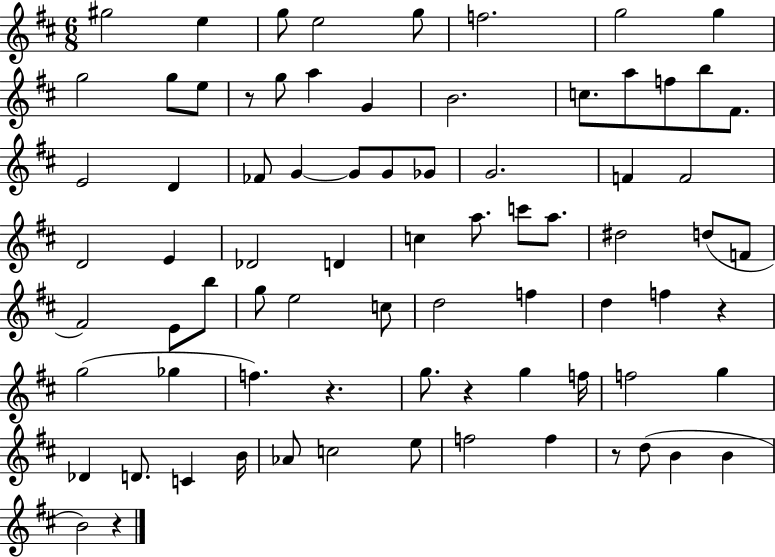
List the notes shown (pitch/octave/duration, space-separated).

G#5/h E5/q G5/e E5/h G5/e F5/h. G5/h G5/q G5/h G5/e E5/e R/e G5/e A5/q G4/q B4/h. C5/e. A5/e F5/e B5/e F#4/e. E4/h D4/q Fb4/e G4/q G4/e G4/e Gb4/e G4/h. F4/q F4/h D4/h E4/q Db4/h D4/q C5/q A5/e. C6/e A5/e. D#5/h D5/e F4/e F#4/h E4/e B5/e G5/e E5/h C5/e D5/h F5/q D5/q F5/q R/q G5/h Gb5/q F5/q. R/q. G5/e. R/q G5/q F5/s F5/h G5/q Db4/q D4/e. C4/q B4/s Ab4/e C5/h E5/e F5/h F5/q R/e D5/e B4/q B4/q B4/h R/q